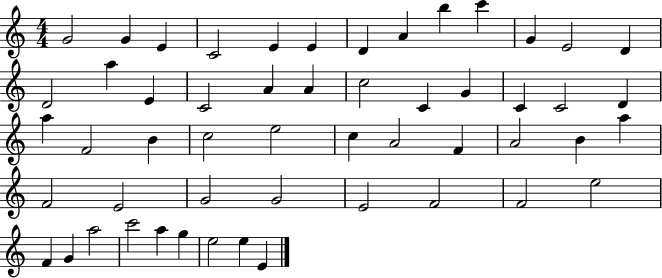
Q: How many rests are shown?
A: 0